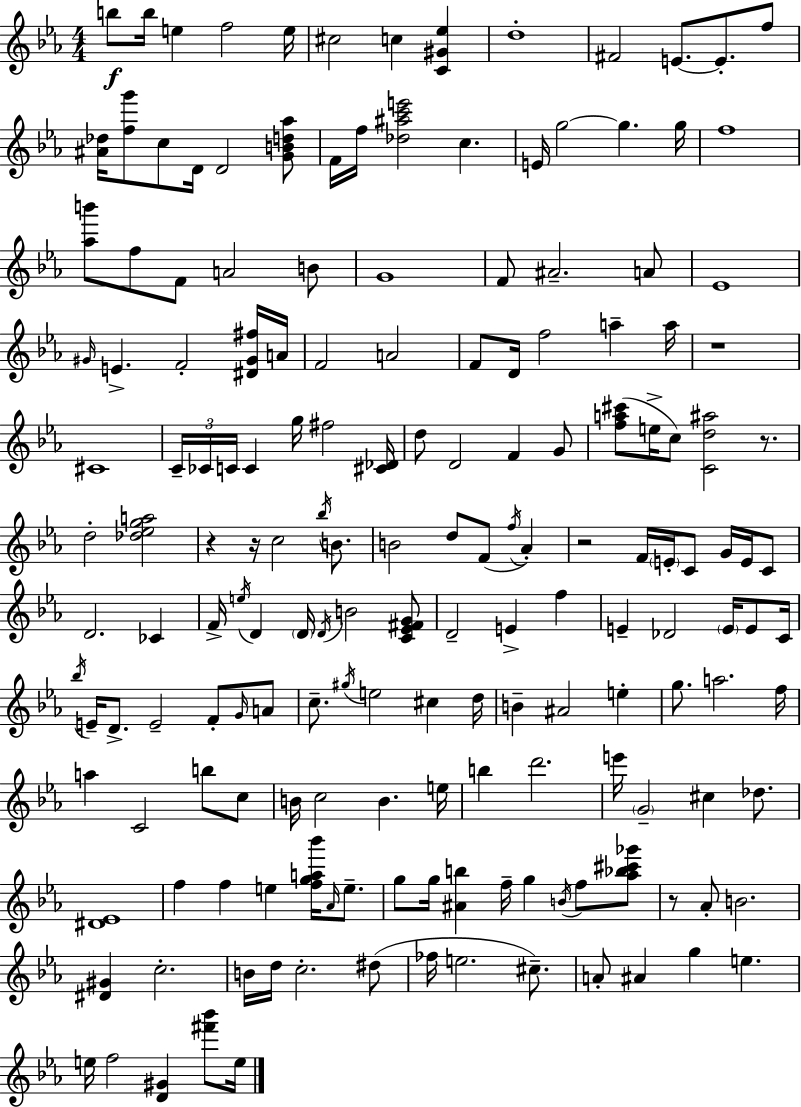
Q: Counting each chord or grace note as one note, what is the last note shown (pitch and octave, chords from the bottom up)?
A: E5